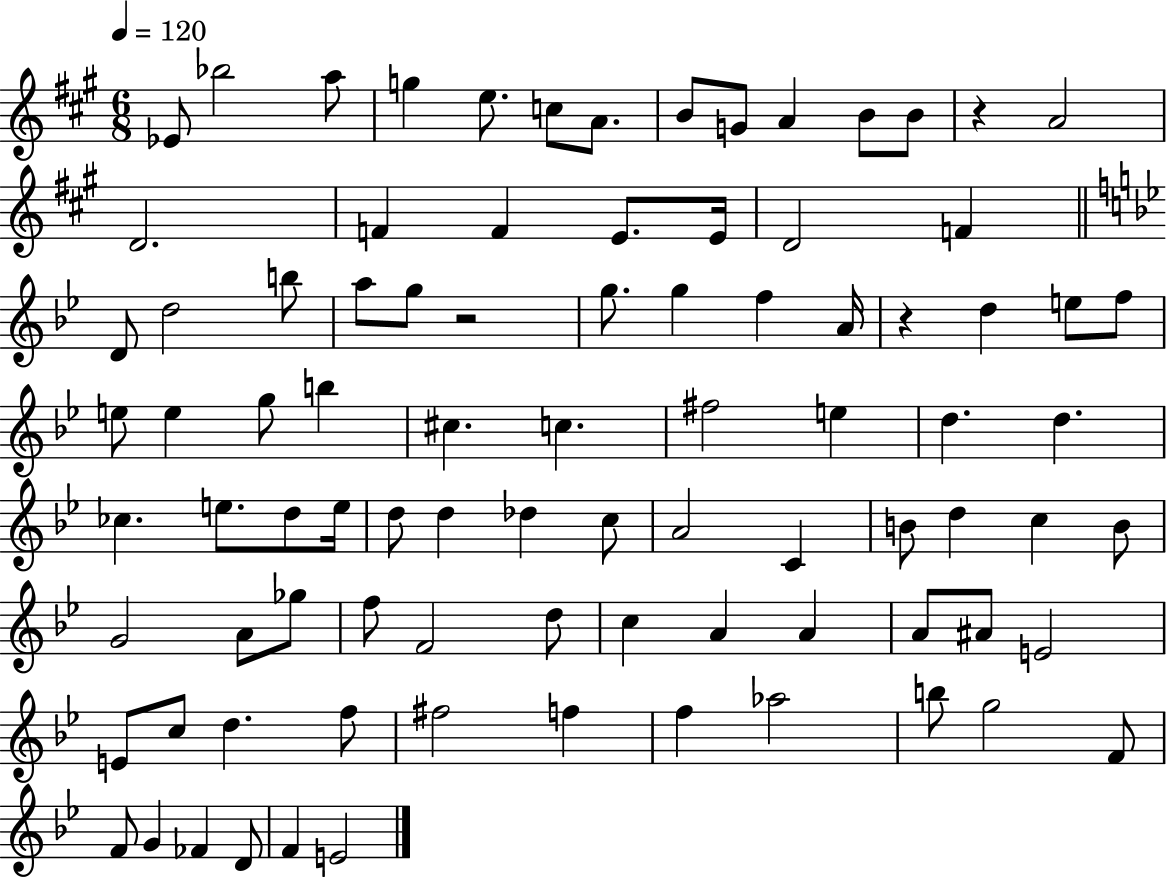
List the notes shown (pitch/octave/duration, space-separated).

Eb4/e Bb5/h A5/e G5/q E5/e. C5/e A4/e. B4/e G4/e A4/q B4/e B4/e R/q A4/h D4/h. F4/q F4/q E4/e. E4/s D4/h F4/q D4/e D5/h B5/e A5/e G5/e R/h G5/e. G5/q F5/q A4/s R/q D5/q E5/e F5/e E5/e E5/q G5/e B5/q C#5/q. C5/q. F#5/h E5/q D5/q. D5/q. Cb5/q. E5/e. D5/e E5/s D5/e D5/q Db5/q C5/e A4/h C4/q B4/e D5/q C5/q B4/e G4/h A4/e Gb5/e F5/e F4/h D5/e C5/q A4/q A4/q A4/e A#4/e E4/h E4/e C5/e D5/q. F5/e F#5/h F5/q F5/q Ab5/h B5/e G5/h F4/e F4/e G4/q Fb4/q D4/e F4/q E4/h